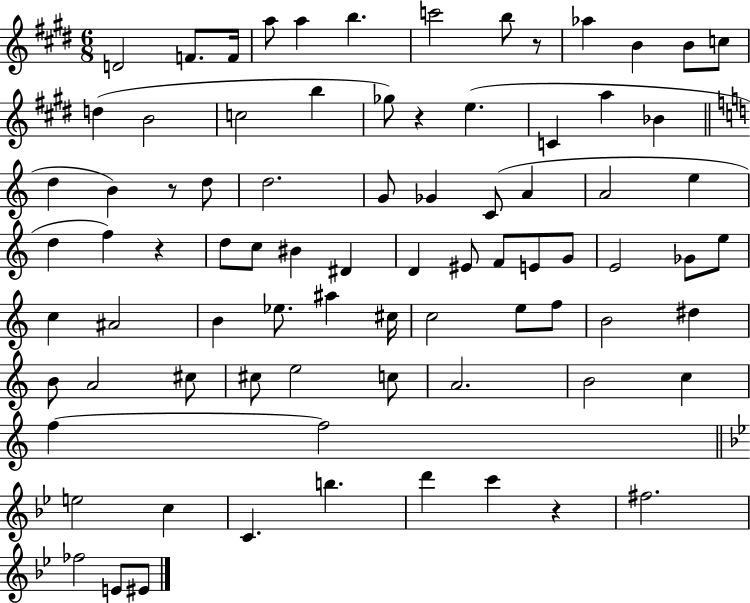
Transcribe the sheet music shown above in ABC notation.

X:1
T:
M:6/8
L:1/8
K:E
=D4 =F3/2 =F/2 | a a2 b3 | =c'4 b z | _a2 B2 B =c |
(=d2 B4 | =c4 b2 | _g) z2 (e3 | =C2 a2 _B2 ||
K:Am
d2 B2) z d | d6 | G _G2 (C A2 | A4 e2 |
d2 f2) z2 | d c ^B2 ^D2 | D2 ^E F =E G | E4 _G e |
c2 ^A4 | B2 _e3/2 ^a2 ^c/2 | c4 e f | B4 ^d2 |
B A4 ^c | ^c e4 =c | A6 | B4 c2 |
f2- f4 ||
K:Bb
=e4 c2 | C3 =b3 | d'2 c'2 z2 | ^f6 |
_f4 =E ^E |]